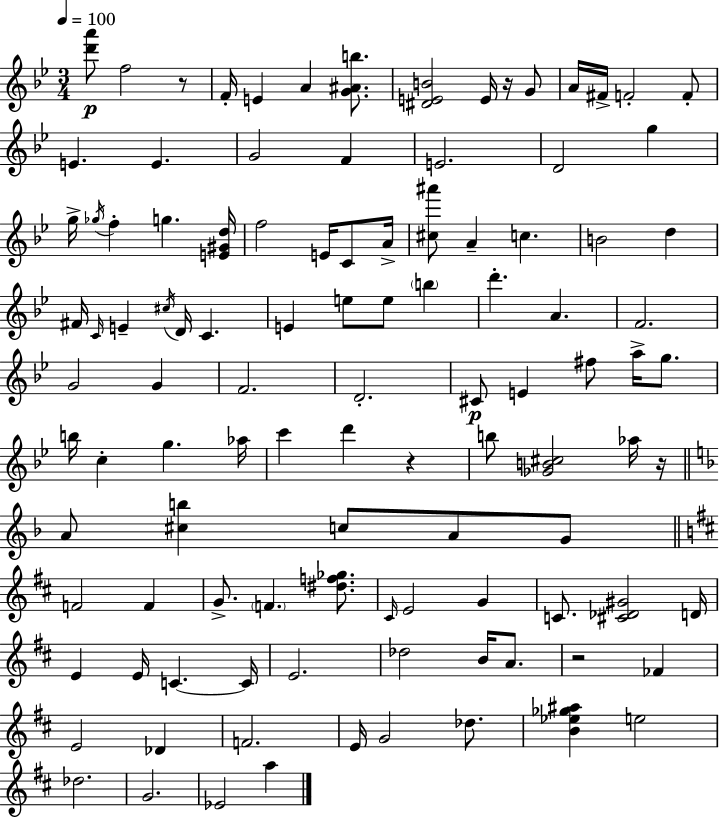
[D6,A6]/e F5/h R/e F4/s E4/q A4/q [G4,A#4,B5]/e. [D#4,E4,B4]/h E4/s R/s G4/e A4/s F#4/s F4/h F4/e E4/q. E4/q. G4/h F4/q E4/h. D4/h G5/q G5/s {Gb5/s} F5/q G5/q. [E4,G#4,D5]/s F5/h E4/s C4/e A4/s [C#5,A#6]/e A4/q C5/q. B4/h D5/q F#4/s {C4/s} E4/q {C#5/s} D4/s C4/q. E4/q E5/e E5/e B5/q D6/q. A4/q. F4/h. G4/h G4/q F4/h. D4/h. C#4/e E4/q F#5/e A5/s G5/e. B5/s C5/q G5/q. Ab5/s C6/q D6/q R/q B5/e [Gb4,B4,C#5]/h Ab5/s R/s A4/e [C#5,B5]/q C5/e A4/e G4/e F4/h F4/q G4/e. F4/q. [D#5,F5,Gb5]/e. {C#4/s} E4/h G4/q C4/e. [C#4,Db4,G#4]/h D4/s E4/q E4/s C4/q. C4/s E4/h. Db5/h B4/s A4/e. R/h Fb4/q E4/h Db4/q F4/h. E4/s G4/h Db5/e. [B4,Eb5,Gb5,A#5]/q E5/h Db5/h. G4/h. Eb4/h A5/q